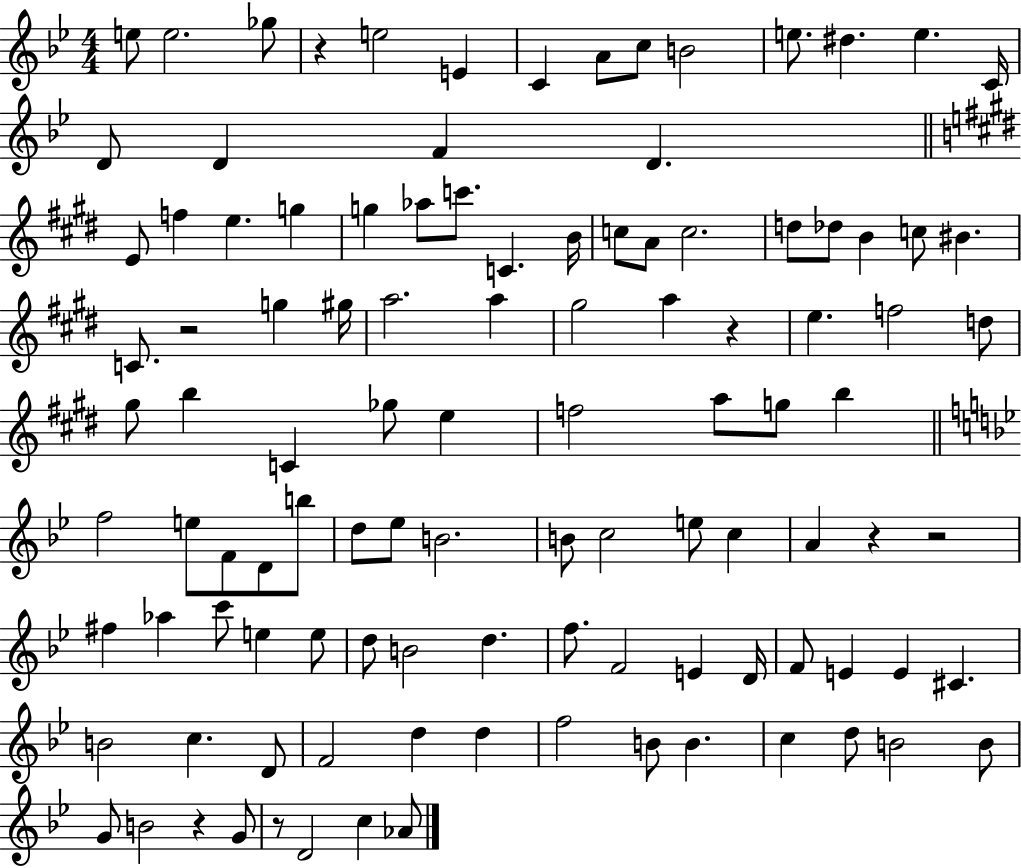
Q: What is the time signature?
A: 4/4